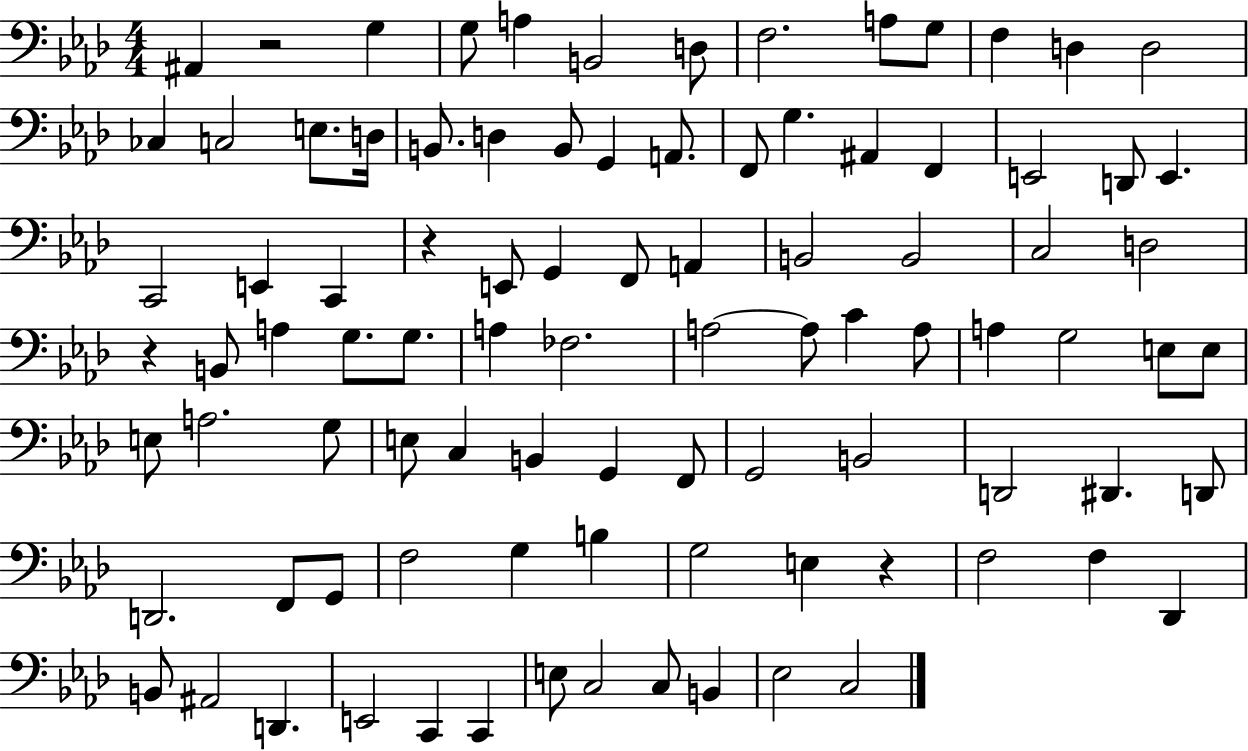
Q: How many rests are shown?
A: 4